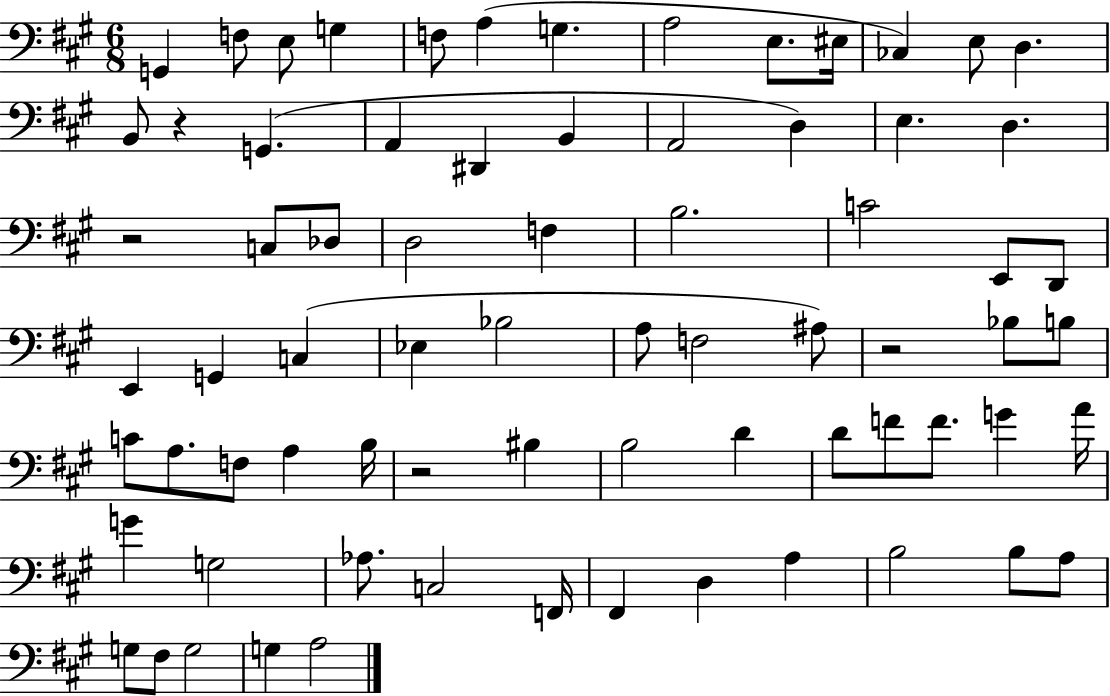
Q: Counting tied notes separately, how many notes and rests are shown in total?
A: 73